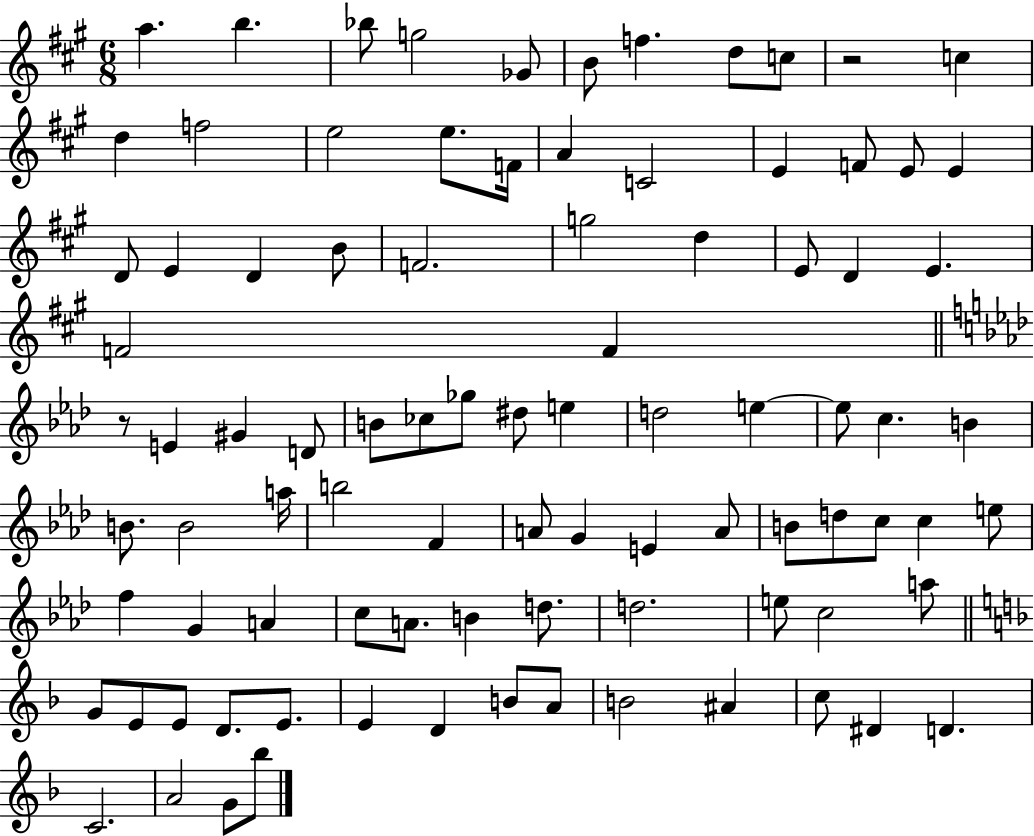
{
  \clef treble
  \numericTimeSignature
  \time 6/8
  \key a \major
  a''4. b''4. | bes''8 g''2 ges'8 | b'8 f''4. d''8 c''8 | r2 c''4 | \break d''4 f''2 | e''2 e''8. f'16 | a'4 c'2 | e'4 f'8 e'8 e'4 | \break d'8 e'4 d'4 b'8 | f'2. | g''2 d''4 | e'8 d'4 e'4. | \break f'2 f'4 | \bar "||" \break \key aes \major r8 e'4 gis'4 d'8 | b'8 ces''8 ges''8 dis''8 e''4 | d''2 e''4~ | e''8 c''4. b'4 | \break b'8. b'2 a''16 | b''2 f'4 | a'8 g'4 e'4 a'8 | b'8 d''8 c''8 c''4 e''8 | \break f''4 g'4 a'4 | c''8 a'8. b'4 d''8. | d''2. | e''8 c''2 a''8 | \break \bar "||" \break \key f \major g'8 e'8 e'8 d'8. e'8. | e'4 d'4 b'8 a'8 | b'2 ais'4 | c''8 dis'4 d'4. | \break c'2. | a'2 g'8 bes''8 | \bar "|."
}